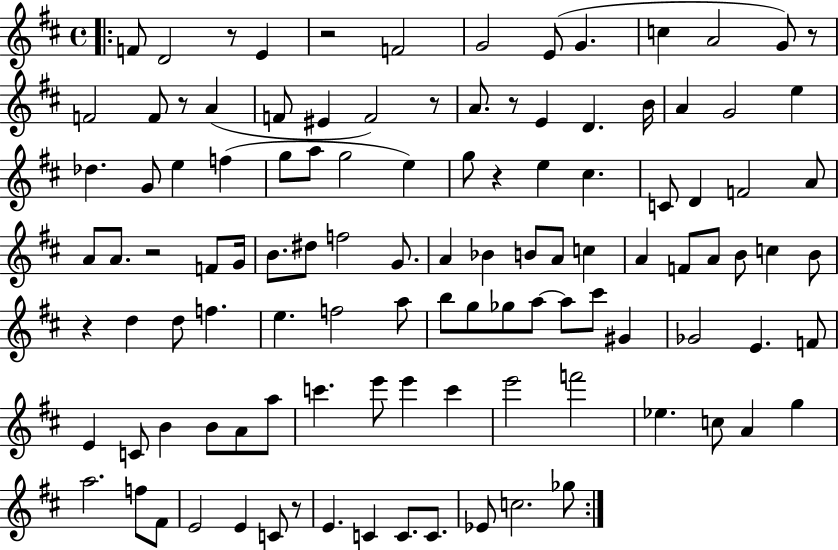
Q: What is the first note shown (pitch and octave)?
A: F4